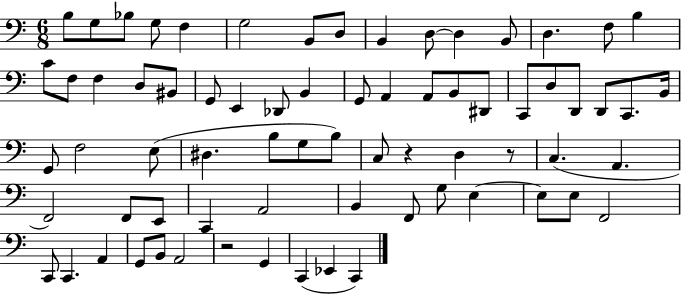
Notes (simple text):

B3/e G3/e Bb3/e G3/e F3/q G3/h B2/e D3/e B2/q D3/e D3/q B2/e D3/q. F3/e B3/q C4/e F3/e F3/q D3/e B#2/e G2/e E2/q Db2/e B2/q G2/e A2/q A2/e B2/e D#2/e C2/e D3/e D2/e D2/e C2/e. B2/s G2/e F3/h E3/e D#3/q. B3/e G3/e B3/e C3/e R/q D3/q R/e C3/q. A2/q. F2/h F2/e E2/e C2/q A2/h B2/q F2/e G3/e E3/q E3/e E3/e F2/h C2/e C2/q. A2/q G2/e B2/e A2/h R/h G2/q C2/q Eb2/q C2/q